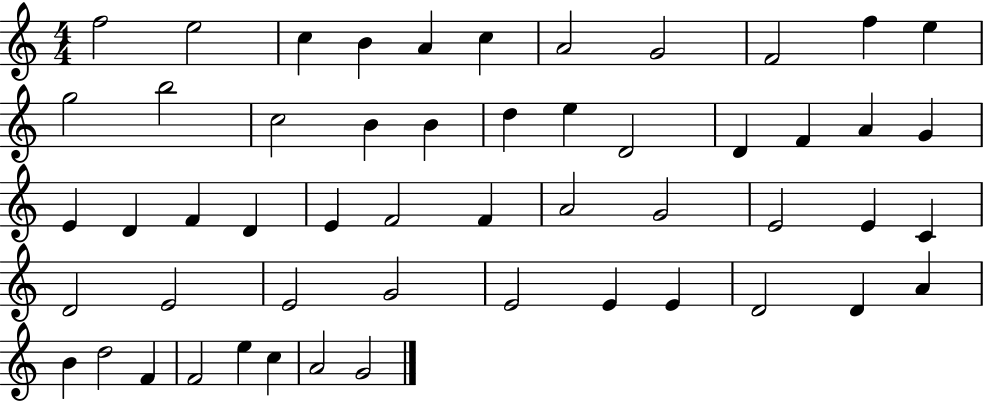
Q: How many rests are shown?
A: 0